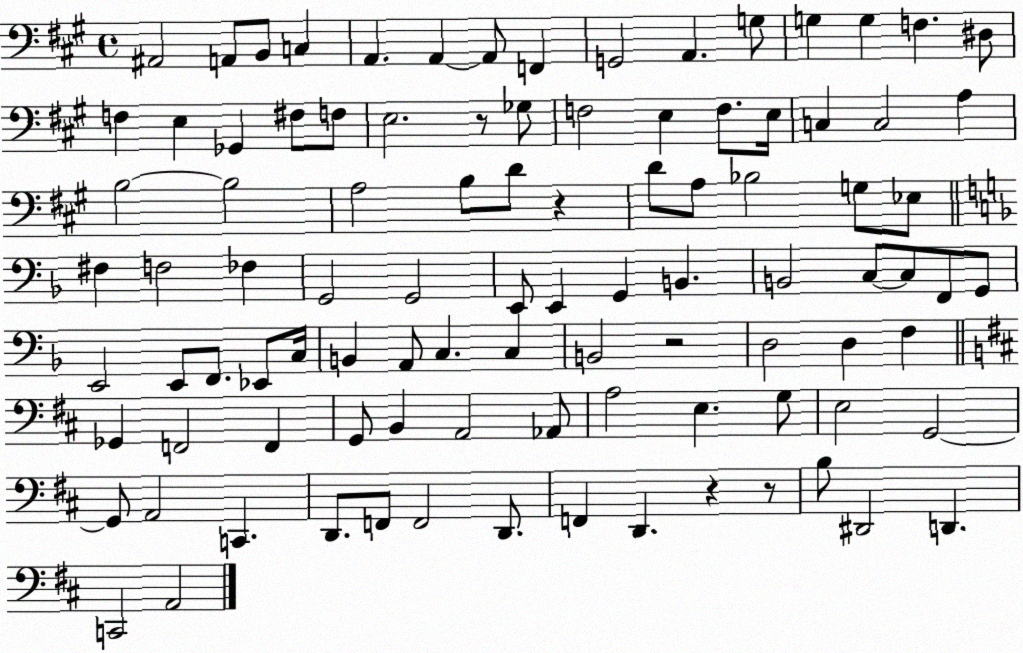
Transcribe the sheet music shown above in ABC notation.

X:1
T:
M:C
L:1/8
K:A clef=bass
^A,,4 =A,, B,, =C,2 | A,,3 A,,2- A,, =F,,2 | =G,,4 A,,3 =G, | =G,2 =G,2 =F,3 ^D, |
=F,2 E,2 _G,,2 ^F, =F, | E,6 z _G, | =F,4 E,2 =F,3/2 E,/2 | =C,2 =C,4 A,2 |
B,4- B,4 | A,4 B, D z2 | D A, _B,4 =G, _E, ||
K:F clef=bass
^F,2 =F,4 _F,2 | G,,4 G,,4 | E,, E,,2 G,,2 =B,,3 | =B,,4 C,- C, F,, G,, |
E,,4 E,, F,,3/2 _E,, C,/2 | =B,,2 A,, C,3 C,2 | =B,,4 z4 | D,4 D,2 F,2 ||
K:D clef=bass
_G,,2 =F,,4 =F,,2 | G,, B,,2 A,,4 _A,, | A,4 E,3 G, | E,4 G,,4- |
G,, A,,4 =C,,3 | D,,3/2 =F,, =F,,4 D,,3/2 | =F,,2 D,,3 z2 z | B, ^D,,4 =D,,3 |
=C,,4 A,,4 |]